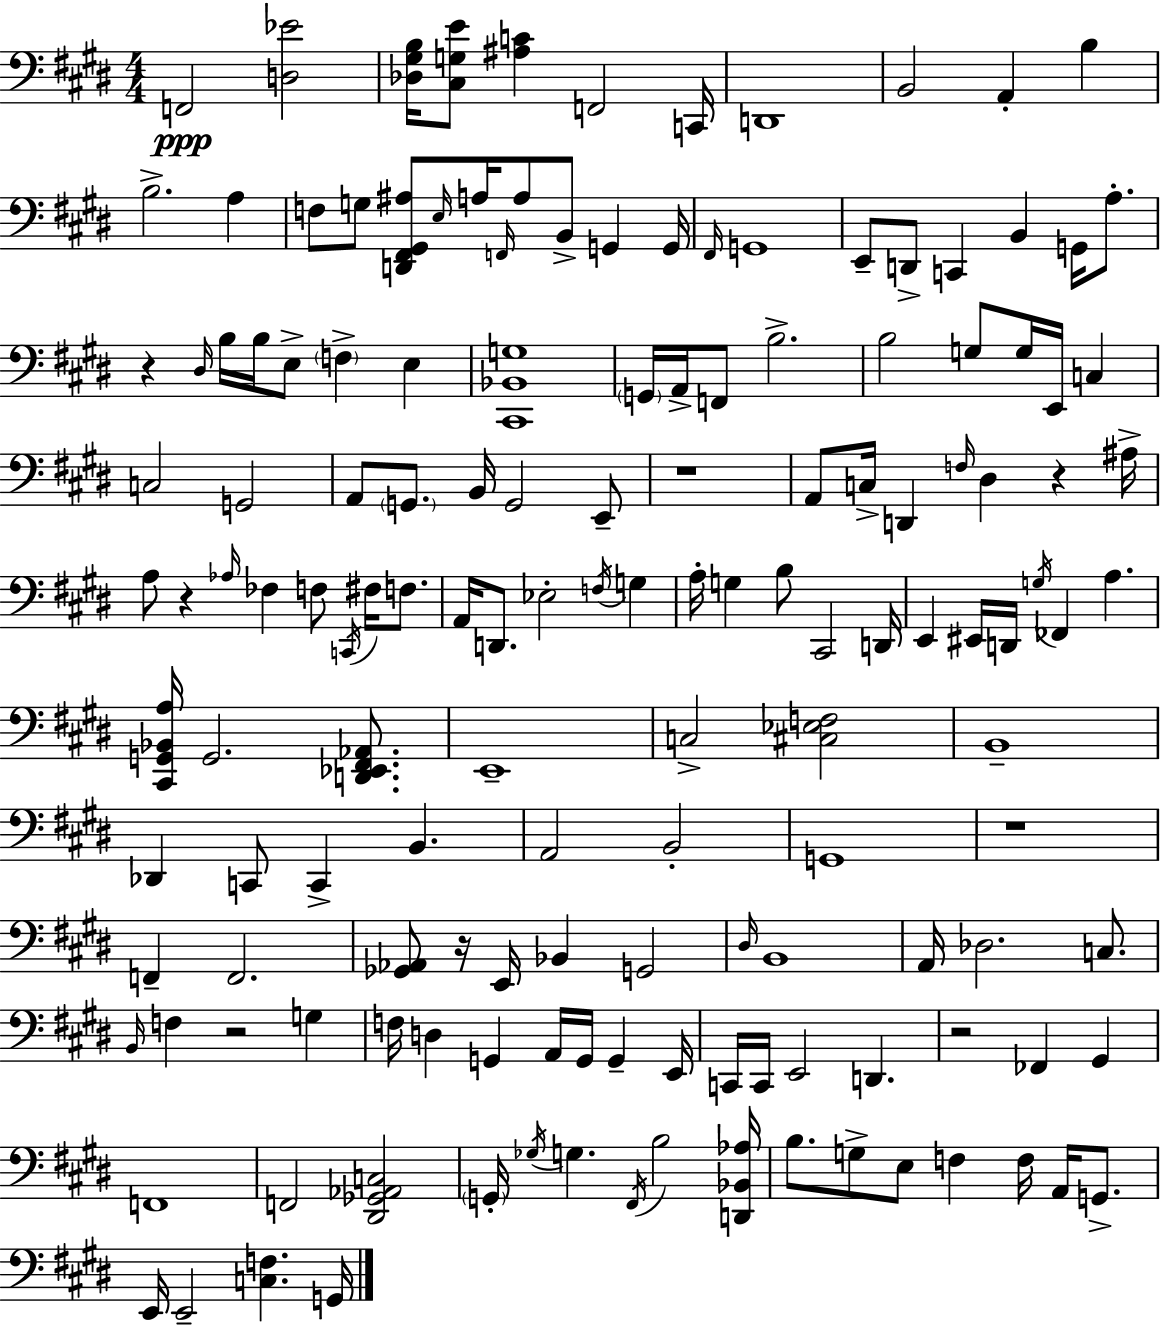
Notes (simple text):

F2/h [D3,Eb4]/h [Db3,G#3,B3]/s [C#3,G3,E4]/e [A#3,C4]/q F2/h C2/s D2/w B2/h A2/q B3/q B3/h. A3/q F3/e G3/e [D2,F#2,G#2,A#3]/e {E3/s} A3/s {F2/s} A3/e B2/e G2/q G2/s {F#2/s} G2/w E2/e D2/e C2/q B2/q G2/s A3/e. R/q {D#3/s} B3/s B3/s E3/e F3/q E3/q [C#2,Bb2,G3]/w G2/s A2/s F2/e B3/h. B3/h G3/e G3/s E2/s C3/q C3/h G2/h A2/e G2/e. B2/s G2/h E2/e R/w A2/e C3/s D2/q {F3/s} D#3/q R/q A#3/s A3/e R/q {Ab3/s} Fb3/q F3/e {C2/s} F#3/s F3/e. A2/s D2/e. Eb3/h {F3/s} G3/q A3/s G3/q B3/e C#2/h D2/s E2/q E#2/s D2/s {G3/s} Fb2/q A3/q. [C#2,G2,Bb2,A3]/s G2/h. [D2,Eb2,F#2,Ab2]/e. E2/w C3/h [C#3,Eb3,F3]/h B2/w Db2/q C2/e C2/q B2/q. A2/h B2/h G2/w R/w F2/q F2/h. [Gb2,Ab2]/e R/s E2/s Bb2/q G2/h {D#3/s} B2/w A2/s Db3/h. C3/e. {B2/s} F3/q R/h G3/q F3/s D3/q G2/q A2/s G2/s G2/q E2/s C2/s C2/s E2/h D2/q. R/h Fb2/q G#2/q F2/w F2/h [D#2,Gb2,Ab2,C3]/h G2/s {Gb3/s} G3/q. {F#2/s} B3/h [D2,Bb2,Ab3]/s B3/e. G3/e E3/e F3/q F3/s A2/s G2/e. E2/s E2/h [C3,F3]/q. G2/s